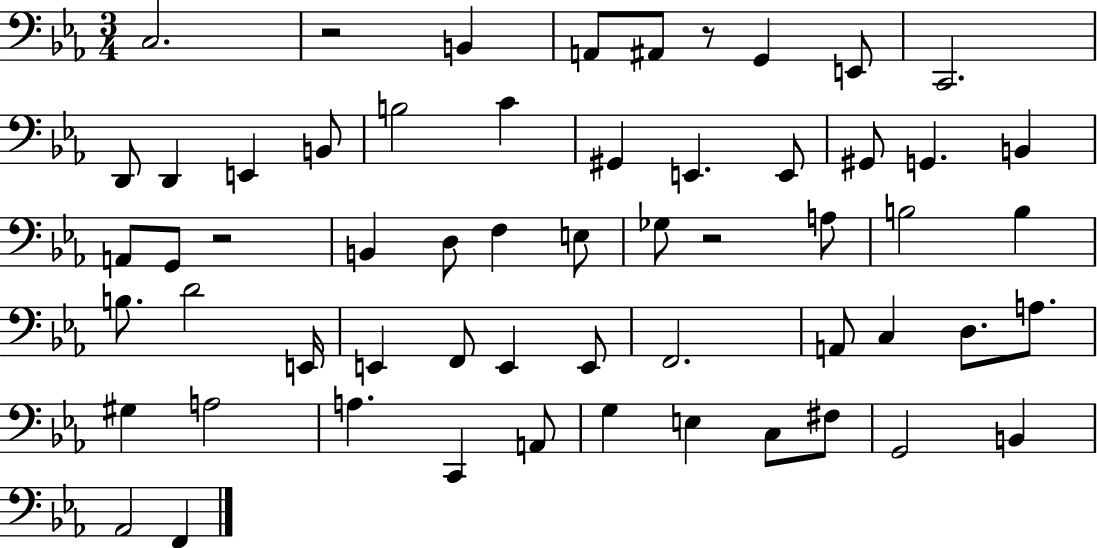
C3/h. R/h B2/q A2/e A#2/e R/e G2/q E2/e C2/h. D2/e D2/q E2/q B2/e B3/h C4/q G#2/q E2/q. E2/e G#2/e G2/q. B2/q A2/e G2/e R/h B2/q D3/e F3/q E3/e Gb3/e R/h A3/e B3/h B3/q B3/e. D4/h E2/s E2/q F2/e E2/q E2/e F2/h. A2/e C3/q D3/e. A3/e. G#3/q A3/h A3/q. C2/q A2/e G3/q E3/q C3/e F#3/e G2/h B2/q Ab2/h F2/q